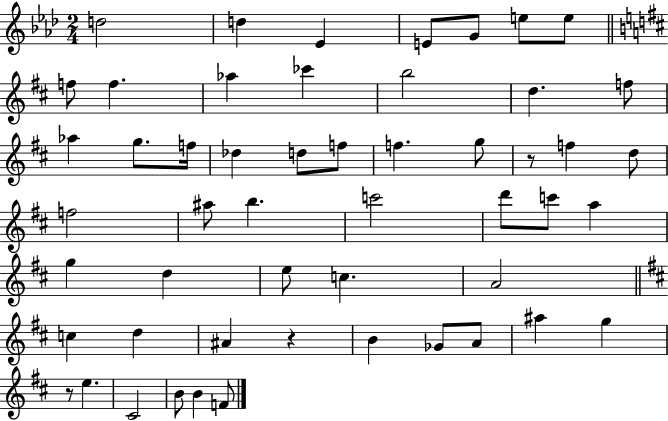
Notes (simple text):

D5/h D5/q Eb4/q E4/e G4/e E5/e E5/e F5/e F5/q. Ab5/q Cb6/q B5/h D5/q. F5/e Ab5/q G5/e. F5/s Db5/q D5/e F5/e F5/q. G5/e R/e F5/q D5/e F5/h A#5/e B5/q. C6/h D6/e C6/e A5/q G5/q D5/q E5/e C5/q. A4/h C5/q D5/q A#4/q R/q B4/q Gb4/e A4/e A#5/q G5/q R/e E5/q. C#4/h B4/e B4/q F4/e